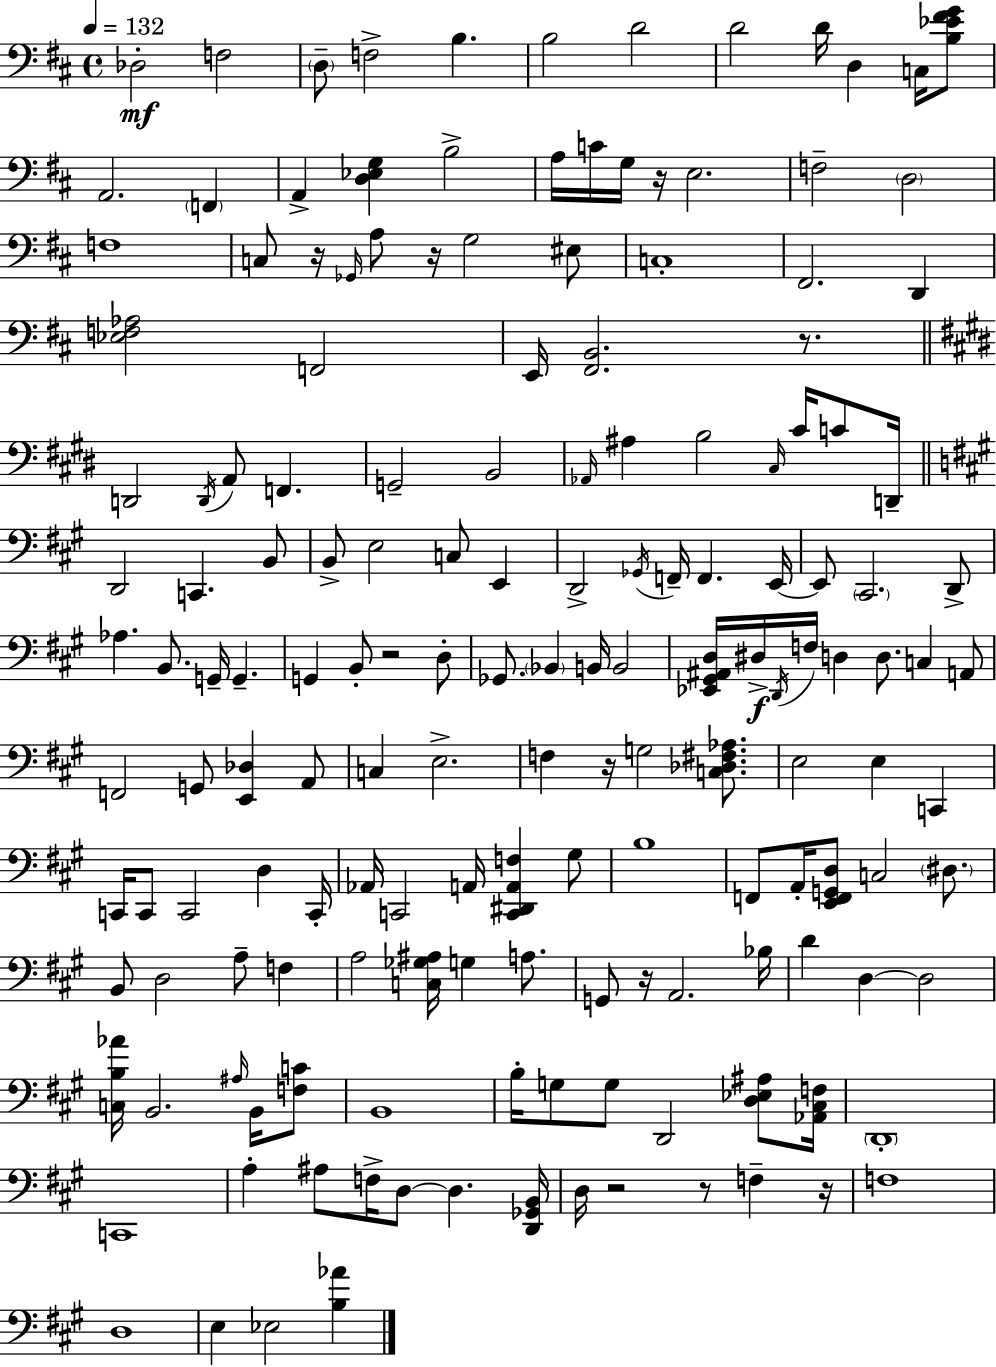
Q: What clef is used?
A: bass